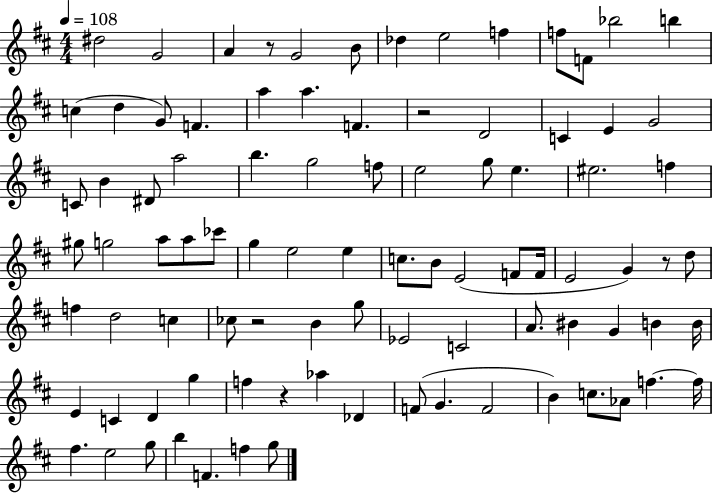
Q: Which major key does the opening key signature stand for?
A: D major